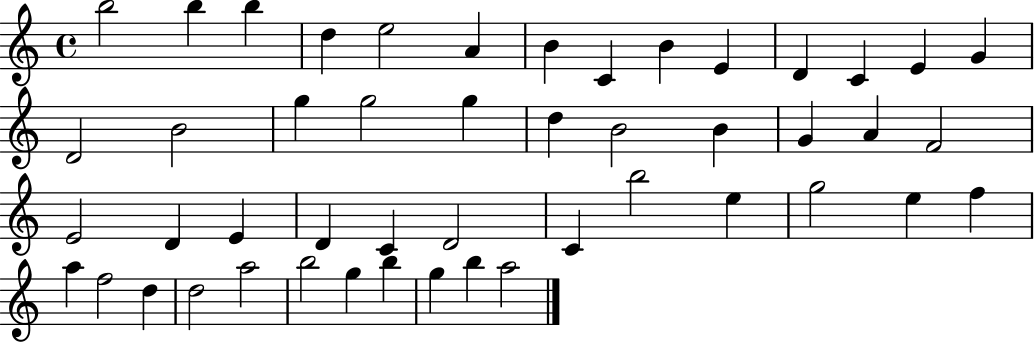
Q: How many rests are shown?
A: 0